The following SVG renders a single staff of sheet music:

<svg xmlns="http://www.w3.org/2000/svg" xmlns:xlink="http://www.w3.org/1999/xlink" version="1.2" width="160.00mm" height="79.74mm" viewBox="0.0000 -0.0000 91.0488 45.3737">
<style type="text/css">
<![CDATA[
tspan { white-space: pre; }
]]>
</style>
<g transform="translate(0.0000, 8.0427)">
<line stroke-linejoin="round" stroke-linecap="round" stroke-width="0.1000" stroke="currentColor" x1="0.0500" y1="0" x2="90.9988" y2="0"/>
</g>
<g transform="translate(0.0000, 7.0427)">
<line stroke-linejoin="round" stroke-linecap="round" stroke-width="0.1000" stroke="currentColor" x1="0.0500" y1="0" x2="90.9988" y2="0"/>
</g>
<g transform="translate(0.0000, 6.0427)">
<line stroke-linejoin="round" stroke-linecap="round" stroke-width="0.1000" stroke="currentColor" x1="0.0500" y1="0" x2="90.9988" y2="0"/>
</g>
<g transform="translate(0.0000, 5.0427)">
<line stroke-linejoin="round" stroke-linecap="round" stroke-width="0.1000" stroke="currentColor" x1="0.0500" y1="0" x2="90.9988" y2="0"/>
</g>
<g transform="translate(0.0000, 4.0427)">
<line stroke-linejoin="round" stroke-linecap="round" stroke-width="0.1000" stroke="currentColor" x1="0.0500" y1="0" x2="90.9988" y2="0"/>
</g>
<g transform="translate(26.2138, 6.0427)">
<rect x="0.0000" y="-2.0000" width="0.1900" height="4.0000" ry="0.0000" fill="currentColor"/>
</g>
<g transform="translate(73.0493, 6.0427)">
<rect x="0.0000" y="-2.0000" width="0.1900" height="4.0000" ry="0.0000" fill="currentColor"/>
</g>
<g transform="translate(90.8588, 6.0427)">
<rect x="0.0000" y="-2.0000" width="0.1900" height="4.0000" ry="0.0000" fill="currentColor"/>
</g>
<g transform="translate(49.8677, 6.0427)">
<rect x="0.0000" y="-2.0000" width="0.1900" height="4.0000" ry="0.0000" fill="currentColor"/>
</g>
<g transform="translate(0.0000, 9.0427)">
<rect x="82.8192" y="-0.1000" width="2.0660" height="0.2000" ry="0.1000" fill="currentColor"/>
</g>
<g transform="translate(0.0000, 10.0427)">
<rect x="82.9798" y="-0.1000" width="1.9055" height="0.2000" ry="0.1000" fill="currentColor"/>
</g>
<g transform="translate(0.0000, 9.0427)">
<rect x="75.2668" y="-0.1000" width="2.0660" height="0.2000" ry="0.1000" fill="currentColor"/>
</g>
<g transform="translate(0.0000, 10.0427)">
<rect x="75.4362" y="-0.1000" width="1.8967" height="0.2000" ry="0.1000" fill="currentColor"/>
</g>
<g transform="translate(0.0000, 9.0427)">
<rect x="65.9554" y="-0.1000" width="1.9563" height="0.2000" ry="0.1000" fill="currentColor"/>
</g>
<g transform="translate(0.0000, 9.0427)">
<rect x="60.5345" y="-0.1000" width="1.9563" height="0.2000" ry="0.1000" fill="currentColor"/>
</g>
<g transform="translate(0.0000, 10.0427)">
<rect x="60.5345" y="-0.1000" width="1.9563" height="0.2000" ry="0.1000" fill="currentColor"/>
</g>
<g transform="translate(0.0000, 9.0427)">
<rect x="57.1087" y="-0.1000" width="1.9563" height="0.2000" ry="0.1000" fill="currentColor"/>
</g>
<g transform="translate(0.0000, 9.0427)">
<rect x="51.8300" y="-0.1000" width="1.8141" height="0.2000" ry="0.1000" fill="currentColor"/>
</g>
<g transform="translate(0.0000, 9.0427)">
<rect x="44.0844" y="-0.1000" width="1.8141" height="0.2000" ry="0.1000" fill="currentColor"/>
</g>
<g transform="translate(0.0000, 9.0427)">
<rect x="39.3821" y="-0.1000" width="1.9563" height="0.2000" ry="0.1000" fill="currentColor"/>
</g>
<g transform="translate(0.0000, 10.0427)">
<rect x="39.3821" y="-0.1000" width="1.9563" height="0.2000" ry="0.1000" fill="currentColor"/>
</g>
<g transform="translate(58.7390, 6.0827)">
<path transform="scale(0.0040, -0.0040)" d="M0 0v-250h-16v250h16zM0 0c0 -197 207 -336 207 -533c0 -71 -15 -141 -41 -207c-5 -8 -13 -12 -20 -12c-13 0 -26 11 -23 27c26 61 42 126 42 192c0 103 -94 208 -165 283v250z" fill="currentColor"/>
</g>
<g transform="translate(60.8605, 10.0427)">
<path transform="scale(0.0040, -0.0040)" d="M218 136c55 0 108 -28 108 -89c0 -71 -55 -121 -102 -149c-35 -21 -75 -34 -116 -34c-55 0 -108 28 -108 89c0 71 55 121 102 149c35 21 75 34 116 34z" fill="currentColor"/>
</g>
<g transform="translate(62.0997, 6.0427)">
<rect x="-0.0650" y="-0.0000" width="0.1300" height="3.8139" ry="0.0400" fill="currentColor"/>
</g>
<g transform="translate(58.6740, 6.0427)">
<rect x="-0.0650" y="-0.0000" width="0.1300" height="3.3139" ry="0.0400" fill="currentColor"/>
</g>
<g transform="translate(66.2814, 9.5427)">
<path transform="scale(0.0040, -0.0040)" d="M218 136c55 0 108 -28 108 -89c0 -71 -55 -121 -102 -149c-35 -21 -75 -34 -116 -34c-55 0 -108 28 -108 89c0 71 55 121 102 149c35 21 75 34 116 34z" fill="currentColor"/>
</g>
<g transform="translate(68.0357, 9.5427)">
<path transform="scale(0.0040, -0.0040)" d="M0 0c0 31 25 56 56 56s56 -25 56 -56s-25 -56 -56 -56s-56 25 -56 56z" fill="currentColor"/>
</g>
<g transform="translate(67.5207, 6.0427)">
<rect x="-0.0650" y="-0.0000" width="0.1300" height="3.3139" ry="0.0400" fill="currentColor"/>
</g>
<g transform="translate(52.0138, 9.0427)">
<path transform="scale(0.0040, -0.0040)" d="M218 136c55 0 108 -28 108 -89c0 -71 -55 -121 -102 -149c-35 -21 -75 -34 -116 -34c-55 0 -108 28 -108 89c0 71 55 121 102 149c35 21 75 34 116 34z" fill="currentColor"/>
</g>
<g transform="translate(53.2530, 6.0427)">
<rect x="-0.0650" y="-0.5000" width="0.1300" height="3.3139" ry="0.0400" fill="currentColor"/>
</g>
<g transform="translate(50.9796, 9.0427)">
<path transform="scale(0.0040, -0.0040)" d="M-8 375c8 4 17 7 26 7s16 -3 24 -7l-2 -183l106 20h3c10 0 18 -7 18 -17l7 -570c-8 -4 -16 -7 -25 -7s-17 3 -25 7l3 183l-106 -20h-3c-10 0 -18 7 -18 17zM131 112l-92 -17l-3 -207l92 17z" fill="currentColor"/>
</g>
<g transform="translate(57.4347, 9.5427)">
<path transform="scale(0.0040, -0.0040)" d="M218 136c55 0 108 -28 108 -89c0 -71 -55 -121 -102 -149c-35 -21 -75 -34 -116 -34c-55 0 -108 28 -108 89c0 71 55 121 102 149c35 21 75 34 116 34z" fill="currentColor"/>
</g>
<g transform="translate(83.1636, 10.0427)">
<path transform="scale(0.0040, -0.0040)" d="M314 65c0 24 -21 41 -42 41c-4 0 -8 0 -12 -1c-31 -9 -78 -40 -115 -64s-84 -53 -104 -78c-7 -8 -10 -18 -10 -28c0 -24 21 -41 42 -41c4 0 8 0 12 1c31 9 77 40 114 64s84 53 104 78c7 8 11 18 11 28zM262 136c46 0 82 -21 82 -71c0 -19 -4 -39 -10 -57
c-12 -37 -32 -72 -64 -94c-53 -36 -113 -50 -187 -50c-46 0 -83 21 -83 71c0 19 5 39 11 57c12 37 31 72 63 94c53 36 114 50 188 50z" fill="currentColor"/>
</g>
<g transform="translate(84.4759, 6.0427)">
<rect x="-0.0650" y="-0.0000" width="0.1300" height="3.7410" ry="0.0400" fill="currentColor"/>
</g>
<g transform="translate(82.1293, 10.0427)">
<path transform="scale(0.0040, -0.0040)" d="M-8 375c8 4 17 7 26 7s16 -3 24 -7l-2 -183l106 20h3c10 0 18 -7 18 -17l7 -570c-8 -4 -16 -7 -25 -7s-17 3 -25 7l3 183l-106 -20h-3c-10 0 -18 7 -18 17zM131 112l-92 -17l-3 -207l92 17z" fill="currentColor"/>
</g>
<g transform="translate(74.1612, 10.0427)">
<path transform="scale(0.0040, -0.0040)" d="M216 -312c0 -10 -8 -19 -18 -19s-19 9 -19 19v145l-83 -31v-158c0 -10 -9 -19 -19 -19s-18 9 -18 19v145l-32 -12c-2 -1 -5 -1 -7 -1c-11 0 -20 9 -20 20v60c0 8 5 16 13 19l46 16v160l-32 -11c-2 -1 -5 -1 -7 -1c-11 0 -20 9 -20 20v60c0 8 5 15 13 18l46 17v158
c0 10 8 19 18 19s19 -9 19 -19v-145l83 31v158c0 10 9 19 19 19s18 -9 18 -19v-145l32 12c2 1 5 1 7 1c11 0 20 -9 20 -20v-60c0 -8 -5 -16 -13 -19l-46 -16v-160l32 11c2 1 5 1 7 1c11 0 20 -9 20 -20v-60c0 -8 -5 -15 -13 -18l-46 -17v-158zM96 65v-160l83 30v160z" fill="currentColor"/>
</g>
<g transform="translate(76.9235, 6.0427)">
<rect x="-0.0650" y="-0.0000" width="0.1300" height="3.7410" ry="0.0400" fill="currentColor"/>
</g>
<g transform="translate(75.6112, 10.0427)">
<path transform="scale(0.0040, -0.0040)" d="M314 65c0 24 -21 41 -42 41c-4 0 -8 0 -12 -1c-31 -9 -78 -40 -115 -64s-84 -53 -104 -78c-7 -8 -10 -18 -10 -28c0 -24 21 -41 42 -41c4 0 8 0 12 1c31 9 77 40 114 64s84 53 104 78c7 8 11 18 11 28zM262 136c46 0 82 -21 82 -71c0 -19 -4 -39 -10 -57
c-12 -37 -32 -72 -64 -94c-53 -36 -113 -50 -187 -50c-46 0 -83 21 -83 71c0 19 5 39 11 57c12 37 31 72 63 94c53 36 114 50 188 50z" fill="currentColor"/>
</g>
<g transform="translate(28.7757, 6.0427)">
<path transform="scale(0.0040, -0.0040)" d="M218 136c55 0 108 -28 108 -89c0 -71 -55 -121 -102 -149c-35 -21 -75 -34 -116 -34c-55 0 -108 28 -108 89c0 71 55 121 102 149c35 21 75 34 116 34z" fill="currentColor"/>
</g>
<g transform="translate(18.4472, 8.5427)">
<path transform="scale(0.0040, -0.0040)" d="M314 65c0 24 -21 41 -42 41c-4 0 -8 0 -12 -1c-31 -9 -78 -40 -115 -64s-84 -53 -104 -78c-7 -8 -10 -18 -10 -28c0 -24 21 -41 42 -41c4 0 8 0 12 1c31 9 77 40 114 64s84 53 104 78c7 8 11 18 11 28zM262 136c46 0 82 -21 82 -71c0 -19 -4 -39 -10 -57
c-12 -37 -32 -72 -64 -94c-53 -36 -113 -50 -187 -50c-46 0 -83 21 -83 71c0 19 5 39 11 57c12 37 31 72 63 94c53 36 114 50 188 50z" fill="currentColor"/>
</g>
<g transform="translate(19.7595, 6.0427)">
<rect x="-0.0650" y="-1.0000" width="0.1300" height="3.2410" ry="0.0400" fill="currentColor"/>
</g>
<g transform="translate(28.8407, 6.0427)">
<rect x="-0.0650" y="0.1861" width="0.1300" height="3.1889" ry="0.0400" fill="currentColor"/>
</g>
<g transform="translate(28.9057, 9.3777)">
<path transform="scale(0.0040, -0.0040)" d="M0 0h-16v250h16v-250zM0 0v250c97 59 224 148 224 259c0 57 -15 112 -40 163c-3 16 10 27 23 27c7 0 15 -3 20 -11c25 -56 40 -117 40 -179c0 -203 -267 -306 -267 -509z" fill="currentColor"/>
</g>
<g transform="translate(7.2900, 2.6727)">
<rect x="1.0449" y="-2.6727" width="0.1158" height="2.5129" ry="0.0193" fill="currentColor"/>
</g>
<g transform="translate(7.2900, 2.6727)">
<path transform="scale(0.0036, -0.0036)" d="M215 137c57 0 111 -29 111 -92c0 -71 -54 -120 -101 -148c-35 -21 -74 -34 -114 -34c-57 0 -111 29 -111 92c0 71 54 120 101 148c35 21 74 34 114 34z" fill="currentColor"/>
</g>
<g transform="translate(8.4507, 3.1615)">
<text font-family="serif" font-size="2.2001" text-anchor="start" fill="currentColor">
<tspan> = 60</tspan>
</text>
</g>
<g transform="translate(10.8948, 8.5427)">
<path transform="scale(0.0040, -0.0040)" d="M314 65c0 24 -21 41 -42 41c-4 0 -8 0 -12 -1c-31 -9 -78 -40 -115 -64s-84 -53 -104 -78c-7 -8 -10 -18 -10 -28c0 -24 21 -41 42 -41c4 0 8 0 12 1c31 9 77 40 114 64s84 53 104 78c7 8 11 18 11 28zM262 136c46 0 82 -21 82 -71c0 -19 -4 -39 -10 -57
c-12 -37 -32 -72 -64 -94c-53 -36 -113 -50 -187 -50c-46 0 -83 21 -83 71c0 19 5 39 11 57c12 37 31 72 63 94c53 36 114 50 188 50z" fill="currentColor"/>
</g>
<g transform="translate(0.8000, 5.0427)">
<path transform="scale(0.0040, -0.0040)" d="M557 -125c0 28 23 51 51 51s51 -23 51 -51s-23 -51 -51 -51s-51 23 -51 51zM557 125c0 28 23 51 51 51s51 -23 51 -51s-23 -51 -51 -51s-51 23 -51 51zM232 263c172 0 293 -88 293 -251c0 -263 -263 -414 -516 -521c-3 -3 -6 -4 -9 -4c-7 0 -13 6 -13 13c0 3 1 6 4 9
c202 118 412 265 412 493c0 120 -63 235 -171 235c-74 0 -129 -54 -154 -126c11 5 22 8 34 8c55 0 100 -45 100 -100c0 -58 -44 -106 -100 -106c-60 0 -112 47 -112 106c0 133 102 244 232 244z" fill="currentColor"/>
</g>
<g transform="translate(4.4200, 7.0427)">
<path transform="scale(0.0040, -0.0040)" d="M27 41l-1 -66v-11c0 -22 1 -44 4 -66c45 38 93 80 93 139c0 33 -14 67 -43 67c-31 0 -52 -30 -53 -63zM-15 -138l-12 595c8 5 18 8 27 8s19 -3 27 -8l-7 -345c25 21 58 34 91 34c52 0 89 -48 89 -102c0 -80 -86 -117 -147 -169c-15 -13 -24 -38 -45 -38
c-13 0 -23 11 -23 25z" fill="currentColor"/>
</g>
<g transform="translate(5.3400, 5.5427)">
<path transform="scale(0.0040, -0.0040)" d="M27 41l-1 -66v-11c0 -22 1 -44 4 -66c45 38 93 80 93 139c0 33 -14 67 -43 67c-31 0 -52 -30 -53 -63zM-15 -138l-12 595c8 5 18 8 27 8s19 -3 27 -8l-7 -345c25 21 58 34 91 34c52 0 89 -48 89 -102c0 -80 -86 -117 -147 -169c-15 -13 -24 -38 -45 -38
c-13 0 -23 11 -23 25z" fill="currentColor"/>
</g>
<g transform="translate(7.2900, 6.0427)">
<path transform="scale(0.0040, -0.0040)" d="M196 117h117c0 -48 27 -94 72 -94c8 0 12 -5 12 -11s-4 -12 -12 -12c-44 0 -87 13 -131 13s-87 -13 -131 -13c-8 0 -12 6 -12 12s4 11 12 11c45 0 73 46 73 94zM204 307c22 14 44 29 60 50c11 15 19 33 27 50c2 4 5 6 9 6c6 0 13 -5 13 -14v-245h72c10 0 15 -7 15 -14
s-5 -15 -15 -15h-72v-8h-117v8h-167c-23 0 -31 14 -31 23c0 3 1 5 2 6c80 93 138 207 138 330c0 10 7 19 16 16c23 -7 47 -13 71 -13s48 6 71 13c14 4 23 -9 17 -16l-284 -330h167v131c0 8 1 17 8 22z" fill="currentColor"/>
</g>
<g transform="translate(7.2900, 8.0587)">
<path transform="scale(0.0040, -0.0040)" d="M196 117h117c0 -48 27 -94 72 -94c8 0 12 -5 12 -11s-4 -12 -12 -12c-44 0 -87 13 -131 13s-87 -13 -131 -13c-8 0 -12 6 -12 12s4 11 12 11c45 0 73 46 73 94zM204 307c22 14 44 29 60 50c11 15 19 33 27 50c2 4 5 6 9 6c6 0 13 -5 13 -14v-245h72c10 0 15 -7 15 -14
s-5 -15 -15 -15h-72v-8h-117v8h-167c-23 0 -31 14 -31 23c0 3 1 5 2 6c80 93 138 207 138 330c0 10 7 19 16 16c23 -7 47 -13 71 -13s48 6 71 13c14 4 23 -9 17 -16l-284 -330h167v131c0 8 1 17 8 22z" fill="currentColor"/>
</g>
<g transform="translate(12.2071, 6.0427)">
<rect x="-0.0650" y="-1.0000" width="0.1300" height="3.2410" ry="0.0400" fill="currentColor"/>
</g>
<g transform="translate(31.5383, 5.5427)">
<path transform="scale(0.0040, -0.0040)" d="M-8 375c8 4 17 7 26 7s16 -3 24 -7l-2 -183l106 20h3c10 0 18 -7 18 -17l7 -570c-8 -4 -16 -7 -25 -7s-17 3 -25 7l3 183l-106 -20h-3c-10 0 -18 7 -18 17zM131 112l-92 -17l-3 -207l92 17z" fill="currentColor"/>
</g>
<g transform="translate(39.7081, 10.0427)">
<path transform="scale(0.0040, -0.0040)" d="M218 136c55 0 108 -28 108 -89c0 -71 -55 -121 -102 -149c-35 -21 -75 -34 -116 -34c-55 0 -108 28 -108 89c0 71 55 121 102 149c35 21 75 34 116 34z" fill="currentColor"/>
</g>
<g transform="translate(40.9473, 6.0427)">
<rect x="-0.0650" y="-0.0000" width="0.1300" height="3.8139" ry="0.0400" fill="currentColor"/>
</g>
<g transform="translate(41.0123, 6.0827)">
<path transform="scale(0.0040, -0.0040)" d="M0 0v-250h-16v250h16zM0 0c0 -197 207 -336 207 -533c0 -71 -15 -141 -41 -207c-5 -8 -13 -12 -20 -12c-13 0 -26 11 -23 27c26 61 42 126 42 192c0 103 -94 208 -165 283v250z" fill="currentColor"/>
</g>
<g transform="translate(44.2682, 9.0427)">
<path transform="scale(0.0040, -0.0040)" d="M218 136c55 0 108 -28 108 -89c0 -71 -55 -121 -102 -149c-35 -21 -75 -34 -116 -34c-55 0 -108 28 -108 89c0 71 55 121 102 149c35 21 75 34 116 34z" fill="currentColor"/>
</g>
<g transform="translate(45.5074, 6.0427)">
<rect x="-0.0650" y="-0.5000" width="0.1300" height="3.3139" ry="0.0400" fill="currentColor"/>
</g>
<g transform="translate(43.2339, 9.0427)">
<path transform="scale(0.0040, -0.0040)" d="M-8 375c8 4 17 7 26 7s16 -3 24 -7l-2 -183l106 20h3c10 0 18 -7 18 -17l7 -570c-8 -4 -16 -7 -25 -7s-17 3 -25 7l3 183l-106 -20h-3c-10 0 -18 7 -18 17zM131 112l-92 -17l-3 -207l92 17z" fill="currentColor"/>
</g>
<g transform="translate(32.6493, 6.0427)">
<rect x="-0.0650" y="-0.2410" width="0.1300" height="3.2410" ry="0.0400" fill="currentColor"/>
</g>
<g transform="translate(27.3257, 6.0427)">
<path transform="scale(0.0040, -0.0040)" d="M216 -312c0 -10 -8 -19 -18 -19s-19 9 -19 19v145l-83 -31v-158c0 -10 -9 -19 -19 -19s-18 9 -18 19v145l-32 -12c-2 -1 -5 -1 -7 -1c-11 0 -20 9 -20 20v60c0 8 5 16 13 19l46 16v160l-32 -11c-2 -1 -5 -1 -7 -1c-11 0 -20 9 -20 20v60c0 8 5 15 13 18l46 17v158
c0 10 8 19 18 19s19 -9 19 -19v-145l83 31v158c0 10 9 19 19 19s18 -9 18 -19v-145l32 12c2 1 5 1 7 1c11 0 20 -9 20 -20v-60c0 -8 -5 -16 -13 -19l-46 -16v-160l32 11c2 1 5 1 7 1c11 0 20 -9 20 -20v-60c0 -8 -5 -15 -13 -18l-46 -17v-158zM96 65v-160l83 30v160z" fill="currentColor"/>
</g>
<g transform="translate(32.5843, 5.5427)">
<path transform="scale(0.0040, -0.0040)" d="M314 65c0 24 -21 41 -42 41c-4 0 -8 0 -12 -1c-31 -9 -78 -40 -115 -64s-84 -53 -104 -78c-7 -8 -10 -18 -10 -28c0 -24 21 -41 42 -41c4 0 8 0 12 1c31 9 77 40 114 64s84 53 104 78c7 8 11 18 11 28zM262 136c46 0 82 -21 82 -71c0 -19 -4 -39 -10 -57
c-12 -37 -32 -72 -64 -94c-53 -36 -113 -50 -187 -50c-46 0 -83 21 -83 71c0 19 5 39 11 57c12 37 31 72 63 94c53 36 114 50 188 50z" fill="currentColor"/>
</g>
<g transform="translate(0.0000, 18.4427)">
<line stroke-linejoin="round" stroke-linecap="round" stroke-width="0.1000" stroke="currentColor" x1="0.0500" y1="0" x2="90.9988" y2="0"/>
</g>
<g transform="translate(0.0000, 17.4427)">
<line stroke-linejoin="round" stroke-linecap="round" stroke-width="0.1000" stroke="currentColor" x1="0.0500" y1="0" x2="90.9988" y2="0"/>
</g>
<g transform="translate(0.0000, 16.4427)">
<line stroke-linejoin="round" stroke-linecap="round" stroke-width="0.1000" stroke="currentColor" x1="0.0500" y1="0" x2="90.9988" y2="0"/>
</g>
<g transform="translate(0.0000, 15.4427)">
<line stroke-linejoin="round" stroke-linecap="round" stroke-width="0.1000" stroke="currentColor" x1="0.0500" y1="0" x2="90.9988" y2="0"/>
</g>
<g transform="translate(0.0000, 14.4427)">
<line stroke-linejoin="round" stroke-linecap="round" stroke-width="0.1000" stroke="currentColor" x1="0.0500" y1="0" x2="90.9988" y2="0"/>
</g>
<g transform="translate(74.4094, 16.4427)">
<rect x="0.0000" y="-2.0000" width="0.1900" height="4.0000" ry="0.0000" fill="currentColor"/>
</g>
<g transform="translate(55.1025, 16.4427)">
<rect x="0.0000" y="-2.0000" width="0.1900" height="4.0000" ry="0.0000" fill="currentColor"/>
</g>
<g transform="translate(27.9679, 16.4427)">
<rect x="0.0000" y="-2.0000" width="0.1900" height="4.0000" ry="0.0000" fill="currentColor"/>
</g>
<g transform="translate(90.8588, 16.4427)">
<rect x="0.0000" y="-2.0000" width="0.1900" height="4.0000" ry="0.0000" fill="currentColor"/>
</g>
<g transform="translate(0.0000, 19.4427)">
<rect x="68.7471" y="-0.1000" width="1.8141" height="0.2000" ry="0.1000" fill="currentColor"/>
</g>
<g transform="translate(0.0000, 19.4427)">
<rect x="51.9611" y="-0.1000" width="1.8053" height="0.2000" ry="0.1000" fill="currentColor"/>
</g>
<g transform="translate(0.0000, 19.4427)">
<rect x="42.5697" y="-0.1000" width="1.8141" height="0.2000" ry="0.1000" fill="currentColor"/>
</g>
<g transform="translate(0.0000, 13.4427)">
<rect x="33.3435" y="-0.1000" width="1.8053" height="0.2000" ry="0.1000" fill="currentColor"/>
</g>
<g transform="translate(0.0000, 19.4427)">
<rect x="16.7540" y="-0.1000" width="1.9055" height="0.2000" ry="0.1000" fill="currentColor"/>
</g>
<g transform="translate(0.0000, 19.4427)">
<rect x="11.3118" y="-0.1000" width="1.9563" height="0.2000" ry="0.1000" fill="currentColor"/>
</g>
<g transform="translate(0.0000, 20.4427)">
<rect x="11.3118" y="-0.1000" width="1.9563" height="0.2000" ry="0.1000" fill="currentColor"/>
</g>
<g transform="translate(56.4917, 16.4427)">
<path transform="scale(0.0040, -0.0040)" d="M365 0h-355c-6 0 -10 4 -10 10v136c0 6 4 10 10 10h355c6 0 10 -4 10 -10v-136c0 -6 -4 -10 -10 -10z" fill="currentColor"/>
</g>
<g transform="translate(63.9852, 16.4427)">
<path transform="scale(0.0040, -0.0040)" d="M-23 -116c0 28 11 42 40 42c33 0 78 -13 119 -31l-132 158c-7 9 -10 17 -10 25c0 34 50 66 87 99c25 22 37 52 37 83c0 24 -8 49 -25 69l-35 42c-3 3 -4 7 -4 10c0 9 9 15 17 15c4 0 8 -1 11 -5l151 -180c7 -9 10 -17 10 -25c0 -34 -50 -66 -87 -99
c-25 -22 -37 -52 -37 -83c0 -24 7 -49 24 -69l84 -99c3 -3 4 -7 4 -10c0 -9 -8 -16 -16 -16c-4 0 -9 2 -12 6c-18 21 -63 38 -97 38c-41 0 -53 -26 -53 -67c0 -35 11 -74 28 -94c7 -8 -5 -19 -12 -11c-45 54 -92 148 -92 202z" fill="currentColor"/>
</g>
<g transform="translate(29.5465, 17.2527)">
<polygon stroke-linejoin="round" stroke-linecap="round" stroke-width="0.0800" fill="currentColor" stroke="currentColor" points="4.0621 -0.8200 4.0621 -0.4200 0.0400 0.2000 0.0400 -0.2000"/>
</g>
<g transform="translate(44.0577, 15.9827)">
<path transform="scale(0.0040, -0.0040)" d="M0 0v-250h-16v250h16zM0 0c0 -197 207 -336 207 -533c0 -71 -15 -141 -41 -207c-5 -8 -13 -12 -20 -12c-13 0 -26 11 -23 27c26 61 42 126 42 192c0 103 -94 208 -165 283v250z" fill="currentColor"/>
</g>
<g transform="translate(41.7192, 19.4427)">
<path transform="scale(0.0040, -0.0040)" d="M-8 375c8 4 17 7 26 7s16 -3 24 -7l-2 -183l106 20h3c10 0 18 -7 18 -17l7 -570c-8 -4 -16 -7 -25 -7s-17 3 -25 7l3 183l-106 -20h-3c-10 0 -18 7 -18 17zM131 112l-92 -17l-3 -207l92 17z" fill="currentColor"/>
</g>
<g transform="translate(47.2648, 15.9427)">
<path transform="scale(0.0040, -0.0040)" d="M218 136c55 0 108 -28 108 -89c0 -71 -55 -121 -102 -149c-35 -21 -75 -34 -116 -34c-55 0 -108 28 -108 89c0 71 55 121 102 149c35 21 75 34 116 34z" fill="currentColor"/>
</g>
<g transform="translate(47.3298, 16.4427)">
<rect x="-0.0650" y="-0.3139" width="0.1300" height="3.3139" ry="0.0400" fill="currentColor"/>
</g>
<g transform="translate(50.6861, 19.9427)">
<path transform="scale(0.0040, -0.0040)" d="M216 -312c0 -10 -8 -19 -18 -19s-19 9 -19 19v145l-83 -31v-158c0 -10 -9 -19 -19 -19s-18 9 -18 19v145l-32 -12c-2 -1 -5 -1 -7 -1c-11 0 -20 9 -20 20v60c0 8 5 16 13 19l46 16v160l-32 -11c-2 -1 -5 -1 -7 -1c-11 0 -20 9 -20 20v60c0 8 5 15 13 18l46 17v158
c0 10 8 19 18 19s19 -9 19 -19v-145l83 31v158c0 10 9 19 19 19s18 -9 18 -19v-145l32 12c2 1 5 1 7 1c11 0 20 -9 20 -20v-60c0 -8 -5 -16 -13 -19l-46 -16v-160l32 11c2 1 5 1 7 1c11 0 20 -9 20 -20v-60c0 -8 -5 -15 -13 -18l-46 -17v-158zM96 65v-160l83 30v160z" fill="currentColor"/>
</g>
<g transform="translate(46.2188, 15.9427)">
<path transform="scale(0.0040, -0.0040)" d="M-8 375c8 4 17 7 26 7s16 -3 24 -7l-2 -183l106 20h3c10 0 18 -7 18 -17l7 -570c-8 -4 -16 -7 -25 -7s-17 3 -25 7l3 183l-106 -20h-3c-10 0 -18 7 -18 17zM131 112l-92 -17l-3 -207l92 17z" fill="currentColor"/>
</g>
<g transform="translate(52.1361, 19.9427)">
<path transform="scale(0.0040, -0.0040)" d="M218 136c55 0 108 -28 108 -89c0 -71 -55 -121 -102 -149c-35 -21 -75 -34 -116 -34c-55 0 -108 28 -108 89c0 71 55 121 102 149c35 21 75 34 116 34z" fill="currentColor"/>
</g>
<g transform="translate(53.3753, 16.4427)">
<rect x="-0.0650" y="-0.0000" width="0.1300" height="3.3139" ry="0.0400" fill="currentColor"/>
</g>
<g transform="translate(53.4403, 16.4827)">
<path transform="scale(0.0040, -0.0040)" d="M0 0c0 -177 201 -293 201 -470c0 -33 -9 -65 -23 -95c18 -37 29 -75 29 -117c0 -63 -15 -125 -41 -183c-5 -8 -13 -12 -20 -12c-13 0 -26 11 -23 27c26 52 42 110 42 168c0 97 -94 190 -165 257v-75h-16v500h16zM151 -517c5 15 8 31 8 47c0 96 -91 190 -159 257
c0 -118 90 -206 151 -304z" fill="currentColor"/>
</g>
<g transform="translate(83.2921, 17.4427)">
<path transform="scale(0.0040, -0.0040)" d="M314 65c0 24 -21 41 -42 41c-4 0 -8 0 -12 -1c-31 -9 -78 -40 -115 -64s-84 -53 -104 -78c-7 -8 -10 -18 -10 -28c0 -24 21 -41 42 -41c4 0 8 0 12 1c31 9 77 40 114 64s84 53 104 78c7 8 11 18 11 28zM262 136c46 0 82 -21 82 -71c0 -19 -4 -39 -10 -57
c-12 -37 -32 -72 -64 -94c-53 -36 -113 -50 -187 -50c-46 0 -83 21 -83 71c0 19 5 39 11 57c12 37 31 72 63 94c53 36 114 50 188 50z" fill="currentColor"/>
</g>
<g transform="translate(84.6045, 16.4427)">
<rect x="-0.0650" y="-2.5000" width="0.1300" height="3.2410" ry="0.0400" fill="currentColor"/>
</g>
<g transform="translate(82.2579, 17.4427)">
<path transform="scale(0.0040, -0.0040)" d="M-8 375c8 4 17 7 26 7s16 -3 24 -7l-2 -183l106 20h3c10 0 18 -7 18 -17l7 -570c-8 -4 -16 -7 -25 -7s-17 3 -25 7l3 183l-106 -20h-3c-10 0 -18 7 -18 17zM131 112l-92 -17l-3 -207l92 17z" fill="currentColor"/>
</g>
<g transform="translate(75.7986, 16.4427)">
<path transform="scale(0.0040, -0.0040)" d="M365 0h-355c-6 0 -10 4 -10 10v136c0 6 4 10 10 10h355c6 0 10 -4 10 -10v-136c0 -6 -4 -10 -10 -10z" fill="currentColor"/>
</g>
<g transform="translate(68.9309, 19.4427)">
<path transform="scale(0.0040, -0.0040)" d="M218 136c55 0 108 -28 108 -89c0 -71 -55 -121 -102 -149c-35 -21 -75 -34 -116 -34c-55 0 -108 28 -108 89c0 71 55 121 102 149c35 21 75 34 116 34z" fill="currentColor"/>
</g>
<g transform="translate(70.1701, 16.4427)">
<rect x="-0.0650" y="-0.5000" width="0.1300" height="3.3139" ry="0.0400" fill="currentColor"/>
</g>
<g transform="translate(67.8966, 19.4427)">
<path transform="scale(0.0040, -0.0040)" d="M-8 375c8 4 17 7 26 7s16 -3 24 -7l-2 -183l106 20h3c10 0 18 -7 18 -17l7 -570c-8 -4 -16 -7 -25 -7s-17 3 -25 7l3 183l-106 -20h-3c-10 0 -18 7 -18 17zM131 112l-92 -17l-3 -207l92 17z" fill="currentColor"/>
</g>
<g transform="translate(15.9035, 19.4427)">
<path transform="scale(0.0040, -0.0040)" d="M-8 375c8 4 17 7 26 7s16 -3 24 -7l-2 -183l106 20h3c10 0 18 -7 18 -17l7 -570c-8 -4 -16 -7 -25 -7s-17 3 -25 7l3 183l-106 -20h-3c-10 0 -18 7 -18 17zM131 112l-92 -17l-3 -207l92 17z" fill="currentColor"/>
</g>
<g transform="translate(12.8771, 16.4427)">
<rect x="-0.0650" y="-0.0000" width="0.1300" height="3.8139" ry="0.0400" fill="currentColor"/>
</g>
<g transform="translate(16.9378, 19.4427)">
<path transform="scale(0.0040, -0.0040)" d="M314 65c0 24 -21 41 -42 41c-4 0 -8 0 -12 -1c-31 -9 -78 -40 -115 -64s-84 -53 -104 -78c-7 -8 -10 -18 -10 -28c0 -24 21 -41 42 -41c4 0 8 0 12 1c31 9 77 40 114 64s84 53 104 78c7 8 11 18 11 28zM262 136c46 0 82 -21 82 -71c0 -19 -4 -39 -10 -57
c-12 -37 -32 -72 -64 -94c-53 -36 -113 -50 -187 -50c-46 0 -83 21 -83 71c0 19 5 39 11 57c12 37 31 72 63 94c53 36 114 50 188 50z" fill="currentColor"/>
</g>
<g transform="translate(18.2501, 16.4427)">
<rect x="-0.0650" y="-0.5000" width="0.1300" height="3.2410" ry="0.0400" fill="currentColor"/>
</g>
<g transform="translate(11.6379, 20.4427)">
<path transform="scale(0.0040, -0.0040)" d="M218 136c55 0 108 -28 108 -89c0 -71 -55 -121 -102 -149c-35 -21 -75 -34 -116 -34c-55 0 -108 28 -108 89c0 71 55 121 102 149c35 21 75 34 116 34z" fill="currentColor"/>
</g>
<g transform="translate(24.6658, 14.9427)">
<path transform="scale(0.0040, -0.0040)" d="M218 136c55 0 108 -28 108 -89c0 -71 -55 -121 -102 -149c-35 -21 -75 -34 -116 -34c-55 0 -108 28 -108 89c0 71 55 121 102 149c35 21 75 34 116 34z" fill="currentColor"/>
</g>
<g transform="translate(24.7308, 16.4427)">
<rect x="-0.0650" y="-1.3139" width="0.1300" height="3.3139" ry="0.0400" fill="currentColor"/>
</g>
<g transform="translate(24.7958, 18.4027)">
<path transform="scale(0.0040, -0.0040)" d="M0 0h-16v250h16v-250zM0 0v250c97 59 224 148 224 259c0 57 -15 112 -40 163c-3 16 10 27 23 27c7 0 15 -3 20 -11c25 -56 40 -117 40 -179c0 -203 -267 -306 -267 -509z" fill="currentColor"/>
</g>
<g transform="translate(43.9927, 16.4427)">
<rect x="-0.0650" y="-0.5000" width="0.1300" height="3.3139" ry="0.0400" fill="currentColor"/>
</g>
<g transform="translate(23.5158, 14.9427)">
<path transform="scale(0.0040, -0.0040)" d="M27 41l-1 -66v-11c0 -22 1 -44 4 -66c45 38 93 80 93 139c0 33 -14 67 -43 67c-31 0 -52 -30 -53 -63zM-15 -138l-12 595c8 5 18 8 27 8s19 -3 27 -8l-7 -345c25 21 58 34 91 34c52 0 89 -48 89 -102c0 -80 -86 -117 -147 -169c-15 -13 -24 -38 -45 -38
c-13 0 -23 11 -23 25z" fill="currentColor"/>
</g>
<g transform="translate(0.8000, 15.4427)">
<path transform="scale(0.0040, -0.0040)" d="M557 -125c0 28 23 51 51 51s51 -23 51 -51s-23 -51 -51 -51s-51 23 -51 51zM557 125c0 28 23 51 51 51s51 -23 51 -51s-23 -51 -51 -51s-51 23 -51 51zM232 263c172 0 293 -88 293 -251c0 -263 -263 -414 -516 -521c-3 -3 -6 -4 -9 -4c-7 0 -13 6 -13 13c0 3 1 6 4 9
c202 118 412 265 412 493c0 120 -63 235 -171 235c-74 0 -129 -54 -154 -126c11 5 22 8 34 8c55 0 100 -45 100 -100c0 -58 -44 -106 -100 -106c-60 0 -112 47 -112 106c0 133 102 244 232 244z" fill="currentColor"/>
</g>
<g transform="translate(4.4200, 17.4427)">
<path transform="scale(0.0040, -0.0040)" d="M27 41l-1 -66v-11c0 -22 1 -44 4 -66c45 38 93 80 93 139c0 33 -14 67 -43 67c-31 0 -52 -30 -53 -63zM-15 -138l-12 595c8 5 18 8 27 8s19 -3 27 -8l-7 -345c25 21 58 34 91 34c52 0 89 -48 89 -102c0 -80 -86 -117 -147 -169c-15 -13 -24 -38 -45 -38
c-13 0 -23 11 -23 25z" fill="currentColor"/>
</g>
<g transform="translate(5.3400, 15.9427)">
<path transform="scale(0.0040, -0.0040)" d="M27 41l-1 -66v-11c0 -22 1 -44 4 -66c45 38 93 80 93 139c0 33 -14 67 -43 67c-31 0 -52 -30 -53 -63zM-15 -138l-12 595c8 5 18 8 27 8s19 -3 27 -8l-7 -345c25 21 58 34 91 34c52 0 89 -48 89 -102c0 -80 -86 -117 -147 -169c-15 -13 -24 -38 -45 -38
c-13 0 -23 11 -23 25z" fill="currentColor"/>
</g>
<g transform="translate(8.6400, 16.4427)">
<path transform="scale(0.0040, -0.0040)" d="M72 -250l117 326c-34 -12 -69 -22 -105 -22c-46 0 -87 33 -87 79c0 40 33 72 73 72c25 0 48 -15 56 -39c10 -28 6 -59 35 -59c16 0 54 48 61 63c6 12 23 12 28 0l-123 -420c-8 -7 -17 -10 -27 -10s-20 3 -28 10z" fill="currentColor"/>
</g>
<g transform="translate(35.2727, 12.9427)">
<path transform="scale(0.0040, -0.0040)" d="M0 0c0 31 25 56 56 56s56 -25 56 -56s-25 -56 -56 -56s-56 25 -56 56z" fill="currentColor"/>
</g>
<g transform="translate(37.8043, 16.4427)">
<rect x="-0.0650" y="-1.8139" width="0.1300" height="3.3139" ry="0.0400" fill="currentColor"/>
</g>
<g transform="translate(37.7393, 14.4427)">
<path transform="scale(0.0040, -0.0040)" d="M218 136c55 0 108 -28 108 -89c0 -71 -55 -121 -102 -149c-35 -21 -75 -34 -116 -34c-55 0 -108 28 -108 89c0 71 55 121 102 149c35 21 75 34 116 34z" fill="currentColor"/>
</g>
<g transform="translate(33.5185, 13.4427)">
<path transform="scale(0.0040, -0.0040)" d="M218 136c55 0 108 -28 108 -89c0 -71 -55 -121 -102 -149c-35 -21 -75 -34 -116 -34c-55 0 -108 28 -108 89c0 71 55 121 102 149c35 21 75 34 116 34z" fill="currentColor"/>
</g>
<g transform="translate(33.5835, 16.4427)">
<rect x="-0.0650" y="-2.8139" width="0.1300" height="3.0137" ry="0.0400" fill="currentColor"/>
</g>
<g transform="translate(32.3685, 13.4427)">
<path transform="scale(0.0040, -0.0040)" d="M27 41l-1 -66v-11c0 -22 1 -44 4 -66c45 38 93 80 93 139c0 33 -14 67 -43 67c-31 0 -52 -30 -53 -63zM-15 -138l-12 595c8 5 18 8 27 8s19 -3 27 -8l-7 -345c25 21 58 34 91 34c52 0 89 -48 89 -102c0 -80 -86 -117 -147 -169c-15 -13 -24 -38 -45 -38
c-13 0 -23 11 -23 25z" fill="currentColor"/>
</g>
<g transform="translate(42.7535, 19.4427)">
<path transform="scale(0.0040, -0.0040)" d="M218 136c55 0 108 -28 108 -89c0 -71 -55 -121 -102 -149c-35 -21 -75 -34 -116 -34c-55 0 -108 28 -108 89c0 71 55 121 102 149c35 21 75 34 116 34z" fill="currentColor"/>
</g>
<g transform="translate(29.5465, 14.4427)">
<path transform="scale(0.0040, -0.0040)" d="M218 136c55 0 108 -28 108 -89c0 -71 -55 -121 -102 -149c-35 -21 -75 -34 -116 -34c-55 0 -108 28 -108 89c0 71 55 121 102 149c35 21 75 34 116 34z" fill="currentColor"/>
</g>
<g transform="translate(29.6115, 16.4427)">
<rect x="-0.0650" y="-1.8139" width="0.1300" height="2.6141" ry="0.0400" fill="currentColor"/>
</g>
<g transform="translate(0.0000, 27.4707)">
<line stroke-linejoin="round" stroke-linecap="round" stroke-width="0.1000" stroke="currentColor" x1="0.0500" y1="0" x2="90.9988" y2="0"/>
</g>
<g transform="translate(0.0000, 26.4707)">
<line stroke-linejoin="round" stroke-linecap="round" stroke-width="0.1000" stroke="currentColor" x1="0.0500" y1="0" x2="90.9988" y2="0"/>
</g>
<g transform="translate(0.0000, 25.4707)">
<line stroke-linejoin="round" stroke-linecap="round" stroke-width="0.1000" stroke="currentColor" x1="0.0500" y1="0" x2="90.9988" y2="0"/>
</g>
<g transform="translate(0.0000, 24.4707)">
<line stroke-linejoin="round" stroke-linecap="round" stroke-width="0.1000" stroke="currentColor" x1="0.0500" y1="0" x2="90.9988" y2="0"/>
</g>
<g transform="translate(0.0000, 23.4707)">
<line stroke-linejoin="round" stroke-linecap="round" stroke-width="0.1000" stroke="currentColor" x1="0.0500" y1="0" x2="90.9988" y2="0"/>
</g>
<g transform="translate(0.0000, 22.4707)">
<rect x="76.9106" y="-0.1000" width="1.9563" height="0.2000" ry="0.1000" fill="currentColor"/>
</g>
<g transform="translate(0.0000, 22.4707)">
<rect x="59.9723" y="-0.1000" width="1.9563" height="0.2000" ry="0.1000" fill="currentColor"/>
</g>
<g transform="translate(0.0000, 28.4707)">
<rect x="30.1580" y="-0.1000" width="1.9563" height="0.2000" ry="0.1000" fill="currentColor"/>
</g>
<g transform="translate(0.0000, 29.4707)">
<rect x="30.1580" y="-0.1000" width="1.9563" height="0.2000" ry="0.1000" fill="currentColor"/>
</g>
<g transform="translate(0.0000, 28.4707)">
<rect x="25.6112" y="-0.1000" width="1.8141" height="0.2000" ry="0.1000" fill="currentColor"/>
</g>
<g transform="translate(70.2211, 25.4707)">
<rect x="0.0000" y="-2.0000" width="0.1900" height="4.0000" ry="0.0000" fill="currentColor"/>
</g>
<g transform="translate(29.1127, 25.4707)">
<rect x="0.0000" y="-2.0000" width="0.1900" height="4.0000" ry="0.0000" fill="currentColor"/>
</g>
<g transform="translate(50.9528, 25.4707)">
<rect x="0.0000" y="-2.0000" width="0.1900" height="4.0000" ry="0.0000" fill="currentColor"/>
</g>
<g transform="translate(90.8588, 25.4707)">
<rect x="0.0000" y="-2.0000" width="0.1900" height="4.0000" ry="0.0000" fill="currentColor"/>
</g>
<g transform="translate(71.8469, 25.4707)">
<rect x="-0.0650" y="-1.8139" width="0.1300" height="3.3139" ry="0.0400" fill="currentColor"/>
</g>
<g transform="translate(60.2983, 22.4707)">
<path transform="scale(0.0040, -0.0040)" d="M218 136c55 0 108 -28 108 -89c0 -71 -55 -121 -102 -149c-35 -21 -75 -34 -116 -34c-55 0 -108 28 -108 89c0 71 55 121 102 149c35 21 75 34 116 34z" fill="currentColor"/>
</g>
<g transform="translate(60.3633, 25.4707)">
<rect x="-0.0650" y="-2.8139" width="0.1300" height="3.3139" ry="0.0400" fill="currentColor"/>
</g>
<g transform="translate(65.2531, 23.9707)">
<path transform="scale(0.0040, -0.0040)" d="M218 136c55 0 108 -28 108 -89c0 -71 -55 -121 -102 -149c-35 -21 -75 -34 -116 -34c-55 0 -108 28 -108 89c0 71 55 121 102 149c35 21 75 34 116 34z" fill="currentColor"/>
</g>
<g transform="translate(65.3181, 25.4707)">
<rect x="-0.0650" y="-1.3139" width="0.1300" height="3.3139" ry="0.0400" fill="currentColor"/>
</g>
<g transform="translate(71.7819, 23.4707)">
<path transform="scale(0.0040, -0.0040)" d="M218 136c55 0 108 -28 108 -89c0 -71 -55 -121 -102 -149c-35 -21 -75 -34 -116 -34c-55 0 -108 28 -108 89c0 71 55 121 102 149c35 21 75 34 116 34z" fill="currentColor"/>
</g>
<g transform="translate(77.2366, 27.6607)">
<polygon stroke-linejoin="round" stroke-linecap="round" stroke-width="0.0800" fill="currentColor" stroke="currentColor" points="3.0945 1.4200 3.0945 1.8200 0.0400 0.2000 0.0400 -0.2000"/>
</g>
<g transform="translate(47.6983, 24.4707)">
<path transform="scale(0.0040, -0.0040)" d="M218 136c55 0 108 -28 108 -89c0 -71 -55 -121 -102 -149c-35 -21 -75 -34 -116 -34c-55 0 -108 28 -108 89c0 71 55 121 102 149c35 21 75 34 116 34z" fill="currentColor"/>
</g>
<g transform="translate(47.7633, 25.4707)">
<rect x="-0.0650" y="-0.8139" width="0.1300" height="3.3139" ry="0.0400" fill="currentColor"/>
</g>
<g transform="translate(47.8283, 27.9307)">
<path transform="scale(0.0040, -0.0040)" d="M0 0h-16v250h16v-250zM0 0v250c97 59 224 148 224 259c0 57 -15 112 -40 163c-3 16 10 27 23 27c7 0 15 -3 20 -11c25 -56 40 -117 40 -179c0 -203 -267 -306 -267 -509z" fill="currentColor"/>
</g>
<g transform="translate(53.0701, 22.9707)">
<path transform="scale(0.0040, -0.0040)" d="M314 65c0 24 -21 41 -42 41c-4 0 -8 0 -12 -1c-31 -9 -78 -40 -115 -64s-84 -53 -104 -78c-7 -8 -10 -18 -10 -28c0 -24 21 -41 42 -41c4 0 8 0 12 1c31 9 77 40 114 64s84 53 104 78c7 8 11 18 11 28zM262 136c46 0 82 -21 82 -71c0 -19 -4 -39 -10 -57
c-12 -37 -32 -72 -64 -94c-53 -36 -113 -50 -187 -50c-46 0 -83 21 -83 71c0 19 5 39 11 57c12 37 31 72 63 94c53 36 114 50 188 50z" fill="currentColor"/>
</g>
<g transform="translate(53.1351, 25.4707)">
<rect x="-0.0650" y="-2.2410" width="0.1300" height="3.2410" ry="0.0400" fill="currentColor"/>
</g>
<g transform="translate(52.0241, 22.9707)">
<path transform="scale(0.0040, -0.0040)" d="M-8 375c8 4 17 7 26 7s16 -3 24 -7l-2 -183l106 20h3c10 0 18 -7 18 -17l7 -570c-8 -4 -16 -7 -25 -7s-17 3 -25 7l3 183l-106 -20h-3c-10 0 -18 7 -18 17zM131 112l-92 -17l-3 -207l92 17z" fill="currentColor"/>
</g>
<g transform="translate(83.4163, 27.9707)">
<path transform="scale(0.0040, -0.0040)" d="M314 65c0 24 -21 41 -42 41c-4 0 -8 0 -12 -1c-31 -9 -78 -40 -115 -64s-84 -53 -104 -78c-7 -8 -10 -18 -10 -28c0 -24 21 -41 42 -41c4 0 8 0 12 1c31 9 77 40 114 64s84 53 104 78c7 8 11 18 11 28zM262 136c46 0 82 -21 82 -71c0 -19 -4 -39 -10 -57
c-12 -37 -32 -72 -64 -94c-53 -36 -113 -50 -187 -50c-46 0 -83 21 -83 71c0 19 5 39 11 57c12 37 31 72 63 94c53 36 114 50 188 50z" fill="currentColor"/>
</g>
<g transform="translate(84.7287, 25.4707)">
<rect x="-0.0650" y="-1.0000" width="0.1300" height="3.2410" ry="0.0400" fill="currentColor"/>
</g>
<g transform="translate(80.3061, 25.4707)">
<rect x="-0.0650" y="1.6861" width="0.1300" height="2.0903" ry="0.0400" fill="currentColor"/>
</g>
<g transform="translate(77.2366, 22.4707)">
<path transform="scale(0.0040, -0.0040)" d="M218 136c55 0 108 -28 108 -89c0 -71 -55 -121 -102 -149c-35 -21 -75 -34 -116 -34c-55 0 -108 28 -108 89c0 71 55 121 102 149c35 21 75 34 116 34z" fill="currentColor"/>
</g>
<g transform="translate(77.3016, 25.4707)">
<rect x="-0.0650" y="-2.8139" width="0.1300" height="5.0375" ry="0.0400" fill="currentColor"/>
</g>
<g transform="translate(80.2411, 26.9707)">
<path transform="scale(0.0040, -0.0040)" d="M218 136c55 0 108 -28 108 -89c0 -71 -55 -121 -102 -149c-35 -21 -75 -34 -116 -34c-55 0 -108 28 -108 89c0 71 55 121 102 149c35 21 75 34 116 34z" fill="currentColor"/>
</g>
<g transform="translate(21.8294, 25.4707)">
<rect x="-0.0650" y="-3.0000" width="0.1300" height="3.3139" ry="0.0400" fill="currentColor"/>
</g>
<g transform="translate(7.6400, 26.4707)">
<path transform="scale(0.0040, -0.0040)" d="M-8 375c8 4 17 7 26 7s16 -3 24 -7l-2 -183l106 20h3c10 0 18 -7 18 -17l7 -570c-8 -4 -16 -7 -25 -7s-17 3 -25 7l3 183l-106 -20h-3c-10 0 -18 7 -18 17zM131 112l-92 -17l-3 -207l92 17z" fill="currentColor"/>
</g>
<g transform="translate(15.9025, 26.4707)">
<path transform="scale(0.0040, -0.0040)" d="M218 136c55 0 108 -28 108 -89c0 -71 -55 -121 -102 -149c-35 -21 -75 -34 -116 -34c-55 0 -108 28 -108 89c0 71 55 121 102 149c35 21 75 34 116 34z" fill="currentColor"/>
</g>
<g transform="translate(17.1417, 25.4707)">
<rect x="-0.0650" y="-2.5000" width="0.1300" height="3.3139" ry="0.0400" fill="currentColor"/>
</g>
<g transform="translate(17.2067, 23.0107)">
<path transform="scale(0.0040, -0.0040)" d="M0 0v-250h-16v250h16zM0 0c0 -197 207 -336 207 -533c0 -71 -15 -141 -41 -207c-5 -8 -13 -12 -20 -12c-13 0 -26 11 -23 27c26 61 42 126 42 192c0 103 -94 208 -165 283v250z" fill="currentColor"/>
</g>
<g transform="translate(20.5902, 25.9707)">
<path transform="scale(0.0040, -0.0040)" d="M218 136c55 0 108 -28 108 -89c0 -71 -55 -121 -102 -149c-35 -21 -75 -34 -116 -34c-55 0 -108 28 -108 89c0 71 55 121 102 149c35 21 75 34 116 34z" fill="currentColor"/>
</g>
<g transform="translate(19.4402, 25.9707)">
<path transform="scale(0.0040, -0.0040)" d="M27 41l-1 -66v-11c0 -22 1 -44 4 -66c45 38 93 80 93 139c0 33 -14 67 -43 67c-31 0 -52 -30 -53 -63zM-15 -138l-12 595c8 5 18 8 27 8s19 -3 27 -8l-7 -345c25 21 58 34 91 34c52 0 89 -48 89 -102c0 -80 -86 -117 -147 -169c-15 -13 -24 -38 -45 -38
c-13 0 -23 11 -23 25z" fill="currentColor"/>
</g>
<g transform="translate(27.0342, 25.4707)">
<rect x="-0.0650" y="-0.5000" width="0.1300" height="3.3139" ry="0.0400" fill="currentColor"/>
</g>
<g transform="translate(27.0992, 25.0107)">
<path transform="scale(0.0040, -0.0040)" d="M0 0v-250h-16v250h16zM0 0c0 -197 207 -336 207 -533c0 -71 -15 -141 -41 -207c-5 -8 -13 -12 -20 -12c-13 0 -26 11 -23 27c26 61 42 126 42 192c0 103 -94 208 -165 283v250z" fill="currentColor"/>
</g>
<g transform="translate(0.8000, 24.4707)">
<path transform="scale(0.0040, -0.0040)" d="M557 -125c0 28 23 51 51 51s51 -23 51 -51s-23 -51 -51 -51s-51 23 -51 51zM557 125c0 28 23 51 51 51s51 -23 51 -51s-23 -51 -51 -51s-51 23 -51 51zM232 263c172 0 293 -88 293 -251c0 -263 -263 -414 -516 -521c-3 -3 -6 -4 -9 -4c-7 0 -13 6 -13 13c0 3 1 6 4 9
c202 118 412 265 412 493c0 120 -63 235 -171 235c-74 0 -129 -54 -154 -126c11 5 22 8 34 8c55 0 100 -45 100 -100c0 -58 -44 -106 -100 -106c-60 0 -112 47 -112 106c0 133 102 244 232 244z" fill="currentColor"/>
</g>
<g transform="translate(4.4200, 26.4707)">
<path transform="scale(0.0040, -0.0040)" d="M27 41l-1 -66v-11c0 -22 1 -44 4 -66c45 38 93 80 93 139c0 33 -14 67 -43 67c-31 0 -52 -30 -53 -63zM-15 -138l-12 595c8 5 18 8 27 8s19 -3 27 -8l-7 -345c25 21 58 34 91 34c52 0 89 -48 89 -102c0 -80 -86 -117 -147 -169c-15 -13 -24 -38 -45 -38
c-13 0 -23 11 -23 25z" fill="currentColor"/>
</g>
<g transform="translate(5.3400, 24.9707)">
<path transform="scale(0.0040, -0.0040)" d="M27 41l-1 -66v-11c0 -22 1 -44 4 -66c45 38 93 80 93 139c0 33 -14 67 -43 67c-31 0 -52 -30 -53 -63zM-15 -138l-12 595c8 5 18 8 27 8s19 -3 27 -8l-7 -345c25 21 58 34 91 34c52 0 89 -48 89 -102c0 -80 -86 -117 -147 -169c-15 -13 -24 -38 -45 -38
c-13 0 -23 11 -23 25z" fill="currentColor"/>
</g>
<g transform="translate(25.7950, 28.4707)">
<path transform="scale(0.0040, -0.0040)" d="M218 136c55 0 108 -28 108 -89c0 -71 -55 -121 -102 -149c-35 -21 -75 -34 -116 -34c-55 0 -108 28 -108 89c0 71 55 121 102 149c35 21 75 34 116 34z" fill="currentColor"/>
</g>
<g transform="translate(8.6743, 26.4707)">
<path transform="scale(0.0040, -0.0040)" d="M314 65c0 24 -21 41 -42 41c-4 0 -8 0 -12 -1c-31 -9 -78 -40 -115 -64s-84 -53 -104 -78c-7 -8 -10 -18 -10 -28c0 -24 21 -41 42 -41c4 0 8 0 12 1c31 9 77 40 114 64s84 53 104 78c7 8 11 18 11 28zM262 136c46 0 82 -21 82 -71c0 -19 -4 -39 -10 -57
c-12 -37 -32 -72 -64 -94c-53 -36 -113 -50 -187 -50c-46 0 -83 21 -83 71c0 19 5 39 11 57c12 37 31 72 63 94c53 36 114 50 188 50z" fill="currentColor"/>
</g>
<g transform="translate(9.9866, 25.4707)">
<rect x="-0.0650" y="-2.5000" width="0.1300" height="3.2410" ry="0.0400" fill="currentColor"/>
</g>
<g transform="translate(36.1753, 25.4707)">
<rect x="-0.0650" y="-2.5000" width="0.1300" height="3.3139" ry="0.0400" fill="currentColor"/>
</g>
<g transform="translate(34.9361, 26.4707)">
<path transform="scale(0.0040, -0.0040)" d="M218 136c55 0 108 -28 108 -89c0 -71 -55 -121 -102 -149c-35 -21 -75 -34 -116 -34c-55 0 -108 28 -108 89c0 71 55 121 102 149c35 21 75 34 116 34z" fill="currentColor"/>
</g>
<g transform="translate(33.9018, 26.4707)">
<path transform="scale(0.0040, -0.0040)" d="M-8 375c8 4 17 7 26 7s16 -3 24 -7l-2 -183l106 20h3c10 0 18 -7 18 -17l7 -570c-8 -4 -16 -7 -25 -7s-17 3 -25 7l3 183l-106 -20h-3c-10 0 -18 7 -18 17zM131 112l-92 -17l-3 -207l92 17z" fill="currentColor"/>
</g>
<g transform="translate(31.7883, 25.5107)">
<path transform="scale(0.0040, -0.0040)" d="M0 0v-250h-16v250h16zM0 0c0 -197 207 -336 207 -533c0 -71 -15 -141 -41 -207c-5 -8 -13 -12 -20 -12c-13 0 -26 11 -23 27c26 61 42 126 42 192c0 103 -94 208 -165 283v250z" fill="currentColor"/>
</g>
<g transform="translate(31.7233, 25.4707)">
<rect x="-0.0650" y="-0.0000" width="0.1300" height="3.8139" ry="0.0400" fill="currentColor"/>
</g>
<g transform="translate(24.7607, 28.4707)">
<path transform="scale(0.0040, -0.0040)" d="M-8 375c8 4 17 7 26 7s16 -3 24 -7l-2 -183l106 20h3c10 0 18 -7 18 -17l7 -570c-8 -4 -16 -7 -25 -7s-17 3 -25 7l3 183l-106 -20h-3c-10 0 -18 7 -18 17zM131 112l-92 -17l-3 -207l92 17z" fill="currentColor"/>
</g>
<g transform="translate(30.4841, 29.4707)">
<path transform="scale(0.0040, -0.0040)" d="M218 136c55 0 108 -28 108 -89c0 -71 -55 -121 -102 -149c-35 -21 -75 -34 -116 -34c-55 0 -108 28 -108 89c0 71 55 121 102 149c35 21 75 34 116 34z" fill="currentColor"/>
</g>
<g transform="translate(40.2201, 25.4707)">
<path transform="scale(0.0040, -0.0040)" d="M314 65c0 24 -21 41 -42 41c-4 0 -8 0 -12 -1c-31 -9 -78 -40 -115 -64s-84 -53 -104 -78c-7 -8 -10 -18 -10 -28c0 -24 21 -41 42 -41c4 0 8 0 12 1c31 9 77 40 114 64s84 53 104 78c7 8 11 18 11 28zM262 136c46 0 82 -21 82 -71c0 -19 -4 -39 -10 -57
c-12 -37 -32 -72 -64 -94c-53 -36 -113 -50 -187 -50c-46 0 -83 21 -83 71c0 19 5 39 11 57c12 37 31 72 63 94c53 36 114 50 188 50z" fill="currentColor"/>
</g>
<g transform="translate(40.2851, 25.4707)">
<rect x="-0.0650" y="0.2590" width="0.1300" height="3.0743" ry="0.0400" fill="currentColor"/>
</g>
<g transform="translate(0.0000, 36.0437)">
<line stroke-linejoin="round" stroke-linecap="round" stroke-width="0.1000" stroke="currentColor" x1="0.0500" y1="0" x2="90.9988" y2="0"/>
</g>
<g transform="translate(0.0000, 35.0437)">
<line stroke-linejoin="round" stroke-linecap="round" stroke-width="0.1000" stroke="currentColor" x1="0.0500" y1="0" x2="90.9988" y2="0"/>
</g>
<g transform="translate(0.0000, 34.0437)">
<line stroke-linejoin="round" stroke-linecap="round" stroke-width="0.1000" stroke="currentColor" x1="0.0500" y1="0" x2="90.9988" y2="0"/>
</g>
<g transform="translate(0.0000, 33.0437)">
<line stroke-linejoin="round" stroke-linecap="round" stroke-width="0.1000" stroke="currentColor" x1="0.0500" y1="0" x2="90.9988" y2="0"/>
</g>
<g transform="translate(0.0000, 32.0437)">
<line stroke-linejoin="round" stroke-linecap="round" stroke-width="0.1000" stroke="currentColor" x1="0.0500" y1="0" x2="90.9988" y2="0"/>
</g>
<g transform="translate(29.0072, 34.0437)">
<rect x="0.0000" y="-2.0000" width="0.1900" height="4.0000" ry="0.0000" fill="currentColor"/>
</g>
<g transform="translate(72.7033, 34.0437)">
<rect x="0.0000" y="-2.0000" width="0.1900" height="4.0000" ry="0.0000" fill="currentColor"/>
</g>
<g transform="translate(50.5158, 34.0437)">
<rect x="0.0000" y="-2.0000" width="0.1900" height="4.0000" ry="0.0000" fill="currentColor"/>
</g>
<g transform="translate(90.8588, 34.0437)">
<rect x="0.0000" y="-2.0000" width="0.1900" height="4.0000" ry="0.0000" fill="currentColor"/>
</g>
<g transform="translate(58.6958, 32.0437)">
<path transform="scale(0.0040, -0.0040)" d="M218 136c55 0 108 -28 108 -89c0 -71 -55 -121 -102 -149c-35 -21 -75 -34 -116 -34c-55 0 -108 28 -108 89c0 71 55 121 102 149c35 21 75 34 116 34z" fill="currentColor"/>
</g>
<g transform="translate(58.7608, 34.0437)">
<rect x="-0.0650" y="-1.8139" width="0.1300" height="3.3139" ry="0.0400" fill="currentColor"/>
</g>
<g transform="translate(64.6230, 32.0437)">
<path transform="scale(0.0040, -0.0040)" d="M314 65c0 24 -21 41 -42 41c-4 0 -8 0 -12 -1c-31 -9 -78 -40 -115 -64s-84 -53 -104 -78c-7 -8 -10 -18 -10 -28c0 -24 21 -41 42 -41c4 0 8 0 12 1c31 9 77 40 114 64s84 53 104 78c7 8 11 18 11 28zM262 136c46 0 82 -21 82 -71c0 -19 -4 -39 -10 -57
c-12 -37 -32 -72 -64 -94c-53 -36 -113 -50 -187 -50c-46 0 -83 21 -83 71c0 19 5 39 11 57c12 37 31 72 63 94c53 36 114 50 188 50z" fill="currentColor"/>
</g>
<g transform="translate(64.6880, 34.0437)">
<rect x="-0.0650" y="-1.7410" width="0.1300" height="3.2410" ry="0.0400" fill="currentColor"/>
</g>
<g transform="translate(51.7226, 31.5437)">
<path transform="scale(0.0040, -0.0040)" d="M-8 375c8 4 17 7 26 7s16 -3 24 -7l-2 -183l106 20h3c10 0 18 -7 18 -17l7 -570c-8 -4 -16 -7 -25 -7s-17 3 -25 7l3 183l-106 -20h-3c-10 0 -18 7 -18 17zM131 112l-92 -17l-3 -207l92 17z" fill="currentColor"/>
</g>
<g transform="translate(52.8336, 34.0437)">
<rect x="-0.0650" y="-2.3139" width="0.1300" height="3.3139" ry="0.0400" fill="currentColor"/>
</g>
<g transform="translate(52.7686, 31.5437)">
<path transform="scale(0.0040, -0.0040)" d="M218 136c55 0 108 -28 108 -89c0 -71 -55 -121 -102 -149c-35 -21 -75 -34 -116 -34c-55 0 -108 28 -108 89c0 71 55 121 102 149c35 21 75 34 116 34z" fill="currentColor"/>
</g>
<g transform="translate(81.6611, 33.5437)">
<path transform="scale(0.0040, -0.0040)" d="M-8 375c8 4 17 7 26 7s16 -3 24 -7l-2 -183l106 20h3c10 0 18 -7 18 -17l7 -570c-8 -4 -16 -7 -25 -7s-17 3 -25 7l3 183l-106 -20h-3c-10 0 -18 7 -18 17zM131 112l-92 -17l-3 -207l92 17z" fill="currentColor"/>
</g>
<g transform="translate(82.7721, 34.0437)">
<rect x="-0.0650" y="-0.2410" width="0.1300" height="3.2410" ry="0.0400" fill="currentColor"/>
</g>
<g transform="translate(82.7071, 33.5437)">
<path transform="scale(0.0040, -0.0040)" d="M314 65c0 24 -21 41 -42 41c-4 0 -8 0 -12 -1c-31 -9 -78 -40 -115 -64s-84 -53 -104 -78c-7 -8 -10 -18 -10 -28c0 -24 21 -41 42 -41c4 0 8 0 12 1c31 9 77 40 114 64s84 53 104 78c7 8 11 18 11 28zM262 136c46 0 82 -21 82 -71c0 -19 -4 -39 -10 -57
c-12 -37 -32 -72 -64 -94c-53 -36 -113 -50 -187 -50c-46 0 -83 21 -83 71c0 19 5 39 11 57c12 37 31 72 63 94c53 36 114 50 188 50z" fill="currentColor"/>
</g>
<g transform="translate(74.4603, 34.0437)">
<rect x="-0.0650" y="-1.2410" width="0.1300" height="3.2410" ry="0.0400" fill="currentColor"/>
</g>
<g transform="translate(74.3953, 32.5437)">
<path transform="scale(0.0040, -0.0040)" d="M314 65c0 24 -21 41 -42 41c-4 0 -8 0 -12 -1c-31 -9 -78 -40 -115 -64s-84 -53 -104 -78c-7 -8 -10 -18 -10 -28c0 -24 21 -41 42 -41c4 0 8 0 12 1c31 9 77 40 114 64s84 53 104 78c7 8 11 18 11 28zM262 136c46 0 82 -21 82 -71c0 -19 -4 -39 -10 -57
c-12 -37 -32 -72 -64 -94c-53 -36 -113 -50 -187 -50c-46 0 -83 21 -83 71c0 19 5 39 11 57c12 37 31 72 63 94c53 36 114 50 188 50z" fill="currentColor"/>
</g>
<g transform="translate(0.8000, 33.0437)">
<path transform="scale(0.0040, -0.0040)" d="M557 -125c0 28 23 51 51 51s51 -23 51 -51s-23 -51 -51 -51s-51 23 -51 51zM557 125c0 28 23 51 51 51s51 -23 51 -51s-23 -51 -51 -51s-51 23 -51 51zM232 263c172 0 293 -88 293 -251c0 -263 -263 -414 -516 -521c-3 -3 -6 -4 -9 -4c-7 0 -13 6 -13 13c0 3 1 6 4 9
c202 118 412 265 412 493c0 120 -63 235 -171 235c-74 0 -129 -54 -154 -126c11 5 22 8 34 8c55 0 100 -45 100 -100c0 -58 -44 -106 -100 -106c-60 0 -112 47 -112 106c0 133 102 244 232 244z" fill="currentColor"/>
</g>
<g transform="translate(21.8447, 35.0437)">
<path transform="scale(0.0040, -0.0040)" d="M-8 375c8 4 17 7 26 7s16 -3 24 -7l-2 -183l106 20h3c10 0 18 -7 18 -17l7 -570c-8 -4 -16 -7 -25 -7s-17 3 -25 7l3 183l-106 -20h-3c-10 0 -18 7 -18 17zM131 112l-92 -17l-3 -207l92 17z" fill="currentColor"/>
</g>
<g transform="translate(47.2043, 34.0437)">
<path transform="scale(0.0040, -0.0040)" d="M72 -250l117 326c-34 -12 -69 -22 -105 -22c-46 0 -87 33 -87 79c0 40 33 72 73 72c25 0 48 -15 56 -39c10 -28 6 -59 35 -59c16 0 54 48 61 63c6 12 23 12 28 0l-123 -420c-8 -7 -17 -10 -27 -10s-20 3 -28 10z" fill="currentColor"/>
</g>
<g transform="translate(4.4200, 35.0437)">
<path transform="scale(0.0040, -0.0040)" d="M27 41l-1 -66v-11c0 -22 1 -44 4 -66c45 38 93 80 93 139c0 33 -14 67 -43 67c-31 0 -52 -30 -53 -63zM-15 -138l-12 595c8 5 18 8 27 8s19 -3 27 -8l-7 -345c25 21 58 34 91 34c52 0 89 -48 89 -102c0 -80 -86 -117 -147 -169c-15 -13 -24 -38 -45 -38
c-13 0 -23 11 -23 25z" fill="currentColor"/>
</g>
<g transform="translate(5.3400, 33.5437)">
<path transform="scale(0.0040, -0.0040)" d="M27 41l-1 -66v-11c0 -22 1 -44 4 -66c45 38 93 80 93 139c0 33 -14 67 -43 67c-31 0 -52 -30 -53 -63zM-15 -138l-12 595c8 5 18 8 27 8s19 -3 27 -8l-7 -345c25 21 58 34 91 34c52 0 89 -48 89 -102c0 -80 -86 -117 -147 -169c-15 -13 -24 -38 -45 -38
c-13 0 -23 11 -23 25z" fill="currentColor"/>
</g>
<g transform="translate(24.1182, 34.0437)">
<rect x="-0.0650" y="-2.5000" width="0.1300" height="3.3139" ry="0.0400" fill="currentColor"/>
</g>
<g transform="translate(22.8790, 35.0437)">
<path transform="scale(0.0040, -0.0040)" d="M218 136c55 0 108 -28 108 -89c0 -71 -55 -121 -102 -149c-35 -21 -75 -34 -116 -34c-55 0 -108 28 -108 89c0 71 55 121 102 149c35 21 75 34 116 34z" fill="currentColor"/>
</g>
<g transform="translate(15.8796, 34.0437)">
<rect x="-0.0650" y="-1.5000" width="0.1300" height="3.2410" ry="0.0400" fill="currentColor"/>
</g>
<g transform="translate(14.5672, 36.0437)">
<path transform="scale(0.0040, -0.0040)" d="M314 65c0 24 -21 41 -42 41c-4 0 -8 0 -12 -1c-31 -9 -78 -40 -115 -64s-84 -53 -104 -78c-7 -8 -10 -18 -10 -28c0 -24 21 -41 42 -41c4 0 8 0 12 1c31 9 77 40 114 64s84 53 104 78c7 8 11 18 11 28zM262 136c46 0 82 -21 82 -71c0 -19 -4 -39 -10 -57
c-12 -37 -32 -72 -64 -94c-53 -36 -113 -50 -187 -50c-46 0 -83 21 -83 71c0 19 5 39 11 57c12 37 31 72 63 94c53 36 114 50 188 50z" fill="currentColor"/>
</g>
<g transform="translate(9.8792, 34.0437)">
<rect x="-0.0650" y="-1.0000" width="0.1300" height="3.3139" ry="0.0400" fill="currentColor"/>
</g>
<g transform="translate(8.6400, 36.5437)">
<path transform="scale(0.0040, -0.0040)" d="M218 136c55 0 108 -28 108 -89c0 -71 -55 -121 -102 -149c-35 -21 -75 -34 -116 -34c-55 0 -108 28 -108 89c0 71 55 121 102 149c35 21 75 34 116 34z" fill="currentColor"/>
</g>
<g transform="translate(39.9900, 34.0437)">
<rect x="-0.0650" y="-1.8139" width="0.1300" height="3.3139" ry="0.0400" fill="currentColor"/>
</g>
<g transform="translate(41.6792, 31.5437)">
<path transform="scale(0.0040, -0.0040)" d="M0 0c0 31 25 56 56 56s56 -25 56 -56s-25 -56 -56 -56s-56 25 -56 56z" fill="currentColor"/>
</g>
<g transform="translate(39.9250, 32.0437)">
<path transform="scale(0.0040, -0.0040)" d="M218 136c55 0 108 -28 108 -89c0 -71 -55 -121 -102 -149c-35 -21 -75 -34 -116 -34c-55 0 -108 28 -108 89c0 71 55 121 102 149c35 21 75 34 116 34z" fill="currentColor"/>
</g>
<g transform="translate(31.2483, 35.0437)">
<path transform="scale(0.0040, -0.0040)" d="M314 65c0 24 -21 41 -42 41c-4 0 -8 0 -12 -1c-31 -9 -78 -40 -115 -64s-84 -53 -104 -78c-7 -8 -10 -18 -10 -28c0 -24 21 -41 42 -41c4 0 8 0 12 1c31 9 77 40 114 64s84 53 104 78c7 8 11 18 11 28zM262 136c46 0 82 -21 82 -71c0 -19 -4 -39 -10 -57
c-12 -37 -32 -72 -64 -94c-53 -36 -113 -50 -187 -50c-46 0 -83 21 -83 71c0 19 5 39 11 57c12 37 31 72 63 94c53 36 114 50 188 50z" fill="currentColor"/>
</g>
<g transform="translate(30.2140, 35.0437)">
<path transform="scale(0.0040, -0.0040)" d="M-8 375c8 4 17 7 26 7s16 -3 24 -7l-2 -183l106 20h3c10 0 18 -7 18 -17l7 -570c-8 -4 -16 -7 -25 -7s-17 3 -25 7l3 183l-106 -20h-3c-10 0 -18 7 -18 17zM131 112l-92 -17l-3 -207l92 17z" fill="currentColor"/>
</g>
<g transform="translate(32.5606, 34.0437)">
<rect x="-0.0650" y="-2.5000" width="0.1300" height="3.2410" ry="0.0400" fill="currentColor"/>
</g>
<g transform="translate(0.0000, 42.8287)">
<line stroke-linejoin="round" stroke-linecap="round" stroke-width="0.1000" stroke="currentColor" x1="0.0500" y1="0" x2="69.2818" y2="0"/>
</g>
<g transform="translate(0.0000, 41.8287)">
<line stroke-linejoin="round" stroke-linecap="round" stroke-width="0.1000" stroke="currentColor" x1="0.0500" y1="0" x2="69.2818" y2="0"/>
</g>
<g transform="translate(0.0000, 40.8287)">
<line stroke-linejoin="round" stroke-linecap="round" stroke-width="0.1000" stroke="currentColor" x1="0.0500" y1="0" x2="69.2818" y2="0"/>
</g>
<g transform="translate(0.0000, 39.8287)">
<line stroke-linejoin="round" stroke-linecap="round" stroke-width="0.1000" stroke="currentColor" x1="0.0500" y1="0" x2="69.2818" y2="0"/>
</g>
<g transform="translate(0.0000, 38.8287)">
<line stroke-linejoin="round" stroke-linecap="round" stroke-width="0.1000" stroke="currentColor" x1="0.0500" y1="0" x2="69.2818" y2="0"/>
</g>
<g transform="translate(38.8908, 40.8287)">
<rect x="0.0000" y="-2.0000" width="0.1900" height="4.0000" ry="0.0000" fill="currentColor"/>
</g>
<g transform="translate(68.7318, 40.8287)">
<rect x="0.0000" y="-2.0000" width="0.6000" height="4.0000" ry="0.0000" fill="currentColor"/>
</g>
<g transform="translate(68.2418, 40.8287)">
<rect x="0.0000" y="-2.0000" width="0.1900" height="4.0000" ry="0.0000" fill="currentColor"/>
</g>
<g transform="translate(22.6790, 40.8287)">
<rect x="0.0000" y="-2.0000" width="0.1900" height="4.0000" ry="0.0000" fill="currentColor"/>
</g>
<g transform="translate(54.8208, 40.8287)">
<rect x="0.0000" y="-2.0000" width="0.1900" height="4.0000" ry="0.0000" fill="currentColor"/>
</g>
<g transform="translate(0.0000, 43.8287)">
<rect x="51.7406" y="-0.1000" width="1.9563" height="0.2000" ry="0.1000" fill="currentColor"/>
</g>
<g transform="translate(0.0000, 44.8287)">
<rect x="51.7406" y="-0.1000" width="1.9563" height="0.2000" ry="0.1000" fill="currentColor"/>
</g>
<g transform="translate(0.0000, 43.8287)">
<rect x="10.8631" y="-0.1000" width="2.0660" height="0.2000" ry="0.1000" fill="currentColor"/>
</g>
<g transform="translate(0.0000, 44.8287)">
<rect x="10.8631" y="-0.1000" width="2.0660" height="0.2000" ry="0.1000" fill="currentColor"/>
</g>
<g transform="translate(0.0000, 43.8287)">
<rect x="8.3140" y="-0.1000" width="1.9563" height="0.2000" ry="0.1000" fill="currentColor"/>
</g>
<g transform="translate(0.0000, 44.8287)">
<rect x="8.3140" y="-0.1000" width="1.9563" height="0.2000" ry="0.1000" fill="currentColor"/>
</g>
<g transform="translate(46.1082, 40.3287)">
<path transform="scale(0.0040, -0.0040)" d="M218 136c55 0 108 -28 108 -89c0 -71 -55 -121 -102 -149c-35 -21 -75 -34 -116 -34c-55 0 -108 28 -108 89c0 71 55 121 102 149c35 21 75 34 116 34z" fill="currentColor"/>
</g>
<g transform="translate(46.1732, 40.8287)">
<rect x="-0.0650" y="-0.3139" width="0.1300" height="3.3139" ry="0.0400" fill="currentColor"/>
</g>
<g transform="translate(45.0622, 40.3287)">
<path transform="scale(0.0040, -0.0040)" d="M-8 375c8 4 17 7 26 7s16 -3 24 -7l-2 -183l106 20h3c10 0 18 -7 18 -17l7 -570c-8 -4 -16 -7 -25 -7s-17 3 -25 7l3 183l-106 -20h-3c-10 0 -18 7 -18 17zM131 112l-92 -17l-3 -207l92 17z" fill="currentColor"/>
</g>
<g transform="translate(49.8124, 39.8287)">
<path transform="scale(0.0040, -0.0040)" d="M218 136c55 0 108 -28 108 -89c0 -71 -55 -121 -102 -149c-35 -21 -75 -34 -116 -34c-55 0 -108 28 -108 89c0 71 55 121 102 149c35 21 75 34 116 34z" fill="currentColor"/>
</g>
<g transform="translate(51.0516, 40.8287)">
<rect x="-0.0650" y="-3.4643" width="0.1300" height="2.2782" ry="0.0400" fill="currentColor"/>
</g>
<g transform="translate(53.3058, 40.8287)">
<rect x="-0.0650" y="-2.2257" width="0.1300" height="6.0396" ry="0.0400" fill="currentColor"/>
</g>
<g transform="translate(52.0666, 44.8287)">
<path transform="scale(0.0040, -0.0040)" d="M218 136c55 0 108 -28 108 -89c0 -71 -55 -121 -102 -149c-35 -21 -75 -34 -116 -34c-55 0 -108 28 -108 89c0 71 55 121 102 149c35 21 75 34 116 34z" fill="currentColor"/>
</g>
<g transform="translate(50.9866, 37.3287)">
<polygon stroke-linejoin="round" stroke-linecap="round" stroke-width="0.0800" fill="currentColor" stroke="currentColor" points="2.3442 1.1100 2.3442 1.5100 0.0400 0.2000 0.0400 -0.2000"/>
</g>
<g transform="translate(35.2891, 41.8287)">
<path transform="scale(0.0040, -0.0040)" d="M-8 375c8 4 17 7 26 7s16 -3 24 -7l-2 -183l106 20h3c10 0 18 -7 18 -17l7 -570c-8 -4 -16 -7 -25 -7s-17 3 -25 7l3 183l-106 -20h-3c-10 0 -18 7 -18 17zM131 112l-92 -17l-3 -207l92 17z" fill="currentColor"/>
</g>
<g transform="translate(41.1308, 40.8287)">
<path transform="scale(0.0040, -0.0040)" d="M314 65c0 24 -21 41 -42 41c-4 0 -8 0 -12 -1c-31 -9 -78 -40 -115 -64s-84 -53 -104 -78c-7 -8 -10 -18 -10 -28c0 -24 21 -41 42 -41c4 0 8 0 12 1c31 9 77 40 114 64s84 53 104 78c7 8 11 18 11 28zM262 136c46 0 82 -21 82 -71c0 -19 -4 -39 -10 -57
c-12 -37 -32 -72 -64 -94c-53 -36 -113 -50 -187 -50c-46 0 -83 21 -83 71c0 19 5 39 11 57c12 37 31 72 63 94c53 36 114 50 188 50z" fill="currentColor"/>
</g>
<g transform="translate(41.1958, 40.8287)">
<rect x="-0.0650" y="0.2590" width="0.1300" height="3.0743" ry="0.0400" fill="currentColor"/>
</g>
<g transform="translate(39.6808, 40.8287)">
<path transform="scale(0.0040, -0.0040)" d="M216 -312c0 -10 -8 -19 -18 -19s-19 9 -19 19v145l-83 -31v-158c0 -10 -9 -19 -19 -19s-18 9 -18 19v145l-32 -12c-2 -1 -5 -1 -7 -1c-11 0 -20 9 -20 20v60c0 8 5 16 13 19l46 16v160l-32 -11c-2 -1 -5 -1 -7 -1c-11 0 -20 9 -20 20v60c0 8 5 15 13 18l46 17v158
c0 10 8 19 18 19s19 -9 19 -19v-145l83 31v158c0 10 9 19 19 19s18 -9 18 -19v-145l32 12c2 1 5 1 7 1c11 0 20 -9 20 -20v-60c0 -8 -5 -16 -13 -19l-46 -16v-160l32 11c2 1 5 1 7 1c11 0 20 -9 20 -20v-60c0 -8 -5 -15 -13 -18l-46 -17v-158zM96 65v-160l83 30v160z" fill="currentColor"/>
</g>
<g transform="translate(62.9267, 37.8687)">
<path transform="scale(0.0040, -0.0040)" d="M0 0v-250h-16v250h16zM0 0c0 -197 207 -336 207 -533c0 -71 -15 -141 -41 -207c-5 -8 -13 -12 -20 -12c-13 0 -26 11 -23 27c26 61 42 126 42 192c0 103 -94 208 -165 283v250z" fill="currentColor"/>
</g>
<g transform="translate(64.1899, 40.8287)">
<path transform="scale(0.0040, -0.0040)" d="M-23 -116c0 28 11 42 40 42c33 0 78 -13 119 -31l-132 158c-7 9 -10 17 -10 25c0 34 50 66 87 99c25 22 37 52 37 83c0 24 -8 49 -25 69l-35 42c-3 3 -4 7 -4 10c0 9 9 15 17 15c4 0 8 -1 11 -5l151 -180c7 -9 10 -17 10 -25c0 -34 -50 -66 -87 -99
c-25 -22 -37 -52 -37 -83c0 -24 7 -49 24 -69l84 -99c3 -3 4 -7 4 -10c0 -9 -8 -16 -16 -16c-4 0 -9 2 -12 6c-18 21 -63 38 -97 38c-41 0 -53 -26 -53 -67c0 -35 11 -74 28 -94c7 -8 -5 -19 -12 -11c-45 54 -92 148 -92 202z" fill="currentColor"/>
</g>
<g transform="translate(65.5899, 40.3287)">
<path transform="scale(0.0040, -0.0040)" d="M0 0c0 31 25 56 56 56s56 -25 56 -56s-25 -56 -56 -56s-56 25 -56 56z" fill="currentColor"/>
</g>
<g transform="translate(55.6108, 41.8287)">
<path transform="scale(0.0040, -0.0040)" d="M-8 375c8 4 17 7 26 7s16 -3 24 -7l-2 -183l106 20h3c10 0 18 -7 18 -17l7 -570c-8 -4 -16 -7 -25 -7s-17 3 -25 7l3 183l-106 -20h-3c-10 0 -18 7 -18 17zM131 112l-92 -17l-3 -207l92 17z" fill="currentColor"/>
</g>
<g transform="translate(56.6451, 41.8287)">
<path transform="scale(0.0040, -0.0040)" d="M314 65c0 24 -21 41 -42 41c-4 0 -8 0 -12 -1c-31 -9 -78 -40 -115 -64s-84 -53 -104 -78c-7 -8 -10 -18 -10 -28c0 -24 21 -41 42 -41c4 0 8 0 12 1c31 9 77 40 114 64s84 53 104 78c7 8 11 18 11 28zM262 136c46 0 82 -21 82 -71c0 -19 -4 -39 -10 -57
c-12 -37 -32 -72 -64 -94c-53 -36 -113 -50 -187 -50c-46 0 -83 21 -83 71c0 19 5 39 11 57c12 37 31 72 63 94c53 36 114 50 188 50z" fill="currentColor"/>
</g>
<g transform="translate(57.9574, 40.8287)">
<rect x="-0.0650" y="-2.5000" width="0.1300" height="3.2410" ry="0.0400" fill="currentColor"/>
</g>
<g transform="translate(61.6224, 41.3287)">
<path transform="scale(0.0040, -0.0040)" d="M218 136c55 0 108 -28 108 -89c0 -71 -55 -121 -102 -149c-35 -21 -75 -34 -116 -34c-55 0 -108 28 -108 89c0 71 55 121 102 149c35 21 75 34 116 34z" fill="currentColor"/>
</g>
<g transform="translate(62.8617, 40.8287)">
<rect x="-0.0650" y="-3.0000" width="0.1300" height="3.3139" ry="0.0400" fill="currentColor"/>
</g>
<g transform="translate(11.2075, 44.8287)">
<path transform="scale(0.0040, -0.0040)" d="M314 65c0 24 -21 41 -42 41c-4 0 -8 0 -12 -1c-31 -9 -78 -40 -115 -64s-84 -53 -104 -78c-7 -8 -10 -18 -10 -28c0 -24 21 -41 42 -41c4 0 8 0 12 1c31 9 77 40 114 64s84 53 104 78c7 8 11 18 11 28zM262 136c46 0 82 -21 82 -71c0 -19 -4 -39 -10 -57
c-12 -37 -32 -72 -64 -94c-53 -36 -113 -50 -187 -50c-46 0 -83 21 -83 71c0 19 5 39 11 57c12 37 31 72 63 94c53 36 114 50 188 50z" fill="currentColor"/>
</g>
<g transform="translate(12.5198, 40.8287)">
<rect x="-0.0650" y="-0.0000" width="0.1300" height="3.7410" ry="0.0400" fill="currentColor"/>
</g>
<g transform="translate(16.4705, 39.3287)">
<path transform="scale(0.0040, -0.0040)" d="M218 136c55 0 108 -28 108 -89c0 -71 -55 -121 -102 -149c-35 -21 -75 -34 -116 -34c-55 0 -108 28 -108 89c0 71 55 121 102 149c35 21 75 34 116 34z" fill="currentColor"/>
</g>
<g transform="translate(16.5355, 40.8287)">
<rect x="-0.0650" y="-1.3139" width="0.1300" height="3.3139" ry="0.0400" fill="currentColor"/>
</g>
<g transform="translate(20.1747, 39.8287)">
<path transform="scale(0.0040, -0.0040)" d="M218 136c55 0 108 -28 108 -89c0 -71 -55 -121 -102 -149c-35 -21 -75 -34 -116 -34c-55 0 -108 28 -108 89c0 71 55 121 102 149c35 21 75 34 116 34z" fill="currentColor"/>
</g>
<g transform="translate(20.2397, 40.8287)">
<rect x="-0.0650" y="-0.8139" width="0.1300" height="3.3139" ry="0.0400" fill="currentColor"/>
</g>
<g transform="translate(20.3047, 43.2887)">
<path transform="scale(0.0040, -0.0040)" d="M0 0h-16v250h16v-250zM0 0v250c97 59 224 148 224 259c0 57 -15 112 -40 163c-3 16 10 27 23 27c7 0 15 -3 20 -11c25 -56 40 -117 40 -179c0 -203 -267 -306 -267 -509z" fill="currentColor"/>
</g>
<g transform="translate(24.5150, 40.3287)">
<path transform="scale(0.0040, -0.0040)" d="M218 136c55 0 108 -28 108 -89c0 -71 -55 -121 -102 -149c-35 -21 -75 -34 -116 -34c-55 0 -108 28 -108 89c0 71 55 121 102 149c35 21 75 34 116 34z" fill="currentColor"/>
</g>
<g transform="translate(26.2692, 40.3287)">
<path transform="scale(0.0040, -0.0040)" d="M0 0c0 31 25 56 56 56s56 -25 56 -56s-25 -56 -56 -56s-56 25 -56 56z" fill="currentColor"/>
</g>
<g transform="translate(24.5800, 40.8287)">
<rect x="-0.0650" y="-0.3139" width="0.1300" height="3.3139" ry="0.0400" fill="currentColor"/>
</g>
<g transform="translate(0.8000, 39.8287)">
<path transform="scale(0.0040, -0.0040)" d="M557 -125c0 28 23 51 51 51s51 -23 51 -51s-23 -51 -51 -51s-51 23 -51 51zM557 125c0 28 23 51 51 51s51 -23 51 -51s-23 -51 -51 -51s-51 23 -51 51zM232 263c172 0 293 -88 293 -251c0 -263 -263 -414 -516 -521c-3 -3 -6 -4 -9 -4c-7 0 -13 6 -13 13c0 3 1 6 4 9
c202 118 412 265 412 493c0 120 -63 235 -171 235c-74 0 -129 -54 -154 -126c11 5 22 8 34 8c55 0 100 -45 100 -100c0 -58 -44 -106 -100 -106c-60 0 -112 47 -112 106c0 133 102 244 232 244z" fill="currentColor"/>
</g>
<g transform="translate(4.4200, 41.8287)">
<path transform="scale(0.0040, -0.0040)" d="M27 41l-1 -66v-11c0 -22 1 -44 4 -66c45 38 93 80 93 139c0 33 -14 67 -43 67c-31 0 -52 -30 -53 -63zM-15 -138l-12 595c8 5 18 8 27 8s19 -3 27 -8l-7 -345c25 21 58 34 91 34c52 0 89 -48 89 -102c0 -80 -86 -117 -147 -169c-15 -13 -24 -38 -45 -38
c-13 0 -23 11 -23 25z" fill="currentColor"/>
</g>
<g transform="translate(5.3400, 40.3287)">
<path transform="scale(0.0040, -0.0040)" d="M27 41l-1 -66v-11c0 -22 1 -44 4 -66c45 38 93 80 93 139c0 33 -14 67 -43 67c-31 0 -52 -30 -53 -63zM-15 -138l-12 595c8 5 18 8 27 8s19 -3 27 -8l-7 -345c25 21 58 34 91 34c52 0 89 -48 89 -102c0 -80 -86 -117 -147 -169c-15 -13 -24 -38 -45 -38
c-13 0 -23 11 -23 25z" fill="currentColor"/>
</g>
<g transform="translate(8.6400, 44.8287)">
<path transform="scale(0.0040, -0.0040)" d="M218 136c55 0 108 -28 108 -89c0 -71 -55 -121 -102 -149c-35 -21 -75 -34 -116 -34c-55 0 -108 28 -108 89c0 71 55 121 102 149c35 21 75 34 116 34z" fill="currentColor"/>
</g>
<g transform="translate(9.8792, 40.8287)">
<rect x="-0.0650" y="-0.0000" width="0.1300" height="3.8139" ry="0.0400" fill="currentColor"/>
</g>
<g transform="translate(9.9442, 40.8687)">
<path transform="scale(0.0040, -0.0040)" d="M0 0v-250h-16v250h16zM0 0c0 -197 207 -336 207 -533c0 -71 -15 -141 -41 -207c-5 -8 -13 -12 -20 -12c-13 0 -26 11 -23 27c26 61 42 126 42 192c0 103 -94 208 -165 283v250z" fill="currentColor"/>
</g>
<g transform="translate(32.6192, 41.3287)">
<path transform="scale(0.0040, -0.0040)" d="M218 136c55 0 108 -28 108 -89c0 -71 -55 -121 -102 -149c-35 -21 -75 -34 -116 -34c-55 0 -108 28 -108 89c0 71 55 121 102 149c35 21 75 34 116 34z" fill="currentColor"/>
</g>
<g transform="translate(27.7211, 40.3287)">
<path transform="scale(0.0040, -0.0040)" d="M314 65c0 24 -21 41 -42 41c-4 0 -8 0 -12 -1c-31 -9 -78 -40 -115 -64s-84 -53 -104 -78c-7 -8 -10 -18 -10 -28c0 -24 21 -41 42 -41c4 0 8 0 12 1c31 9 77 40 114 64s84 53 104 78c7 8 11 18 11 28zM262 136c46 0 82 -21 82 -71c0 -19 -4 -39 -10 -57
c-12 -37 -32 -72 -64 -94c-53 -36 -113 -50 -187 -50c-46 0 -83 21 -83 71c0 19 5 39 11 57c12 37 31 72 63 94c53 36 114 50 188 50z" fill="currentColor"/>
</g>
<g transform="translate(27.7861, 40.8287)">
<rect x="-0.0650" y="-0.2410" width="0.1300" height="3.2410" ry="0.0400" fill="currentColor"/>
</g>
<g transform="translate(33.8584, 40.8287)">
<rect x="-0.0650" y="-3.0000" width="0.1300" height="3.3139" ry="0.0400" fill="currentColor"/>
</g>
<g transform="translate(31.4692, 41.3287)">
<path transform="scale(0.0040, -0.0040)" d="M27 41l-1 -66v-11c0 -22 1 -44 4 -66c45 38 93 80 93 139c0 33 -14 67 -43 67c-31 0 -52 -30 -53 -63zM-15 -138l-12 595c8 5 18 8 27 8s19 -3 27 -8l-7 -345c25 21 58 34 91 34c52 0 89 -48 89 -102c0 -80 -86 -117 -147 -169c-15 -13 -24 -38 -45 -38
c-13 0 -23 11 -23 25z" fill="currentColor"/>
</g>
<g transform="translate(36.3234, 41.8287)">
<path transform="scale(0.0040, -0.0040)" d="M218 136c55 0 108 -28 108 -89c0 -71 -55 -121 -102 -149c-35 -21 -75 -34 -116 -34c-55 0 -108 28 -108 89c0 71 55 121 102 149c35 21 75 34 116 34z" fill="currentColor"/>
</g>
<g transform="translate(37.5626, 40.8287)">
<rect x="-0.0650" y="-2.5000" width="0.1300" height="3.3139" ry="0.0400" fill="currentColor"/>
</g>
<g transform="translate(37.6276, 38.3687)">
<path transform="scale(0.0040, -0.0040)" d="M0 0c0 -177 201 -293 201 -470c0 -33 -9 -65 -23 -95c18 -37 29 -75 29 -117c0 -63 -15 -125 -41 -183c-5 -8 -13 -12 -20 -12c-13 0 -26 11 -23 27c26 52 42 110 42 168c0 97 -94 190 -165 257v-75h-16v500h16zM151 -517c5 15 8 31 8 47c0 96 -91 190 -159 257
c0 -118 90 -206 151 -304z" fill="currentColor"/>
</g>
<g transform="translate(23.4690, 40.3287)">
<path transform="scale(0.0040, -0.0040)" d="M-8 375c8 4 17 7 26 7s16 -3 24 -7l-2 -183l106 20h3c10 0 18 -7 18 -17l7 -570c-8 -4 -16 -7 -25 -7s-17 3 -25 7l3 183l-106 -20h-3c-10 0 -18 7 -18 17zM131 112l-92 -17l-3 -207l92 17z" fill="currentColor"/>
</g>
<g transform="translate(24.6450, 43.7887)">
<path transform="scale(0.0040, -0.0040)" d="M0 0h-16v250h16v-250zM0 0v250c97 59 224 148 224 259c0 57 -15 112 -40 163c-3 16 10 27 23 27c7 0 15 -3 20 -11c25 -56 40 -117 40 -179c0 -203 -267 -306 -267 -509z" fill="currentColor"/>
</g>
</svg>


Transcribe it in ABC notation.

X:1
T:
M:4/4
L:1/8
Q:1/4=60
K:Bb clef=bass
F,,4 F,,4 | ^D, =E,4 C,, =E,,2 | =E,,2 D,, C,,2 D,,3 | ^C,,4 =C,,4 |
z C,,2 =E,,4 _G, | A, _C3/2 A,2 =E,, =E,2 ^D,,/2 | z4 z2 =E,,2 | z4 =B,,4 |
=B,,4 =B,, _C,2 =E,, | C,, =B,,2 D,4 F, | =B,4 C2 G,2 | A,2 C A,, F,,4 |
F,,2 G,,4 =B,,2 | =B,,4 A,3 z | =B,2 A,2 A,4 | G,4 =E,4 |
C,, C,,4 G,2 F, | =E,3/2 =E,4 _C,2 =B,,/2 | ^D,4 =E,2 F, C,, | =B,,4 C, z3 |]